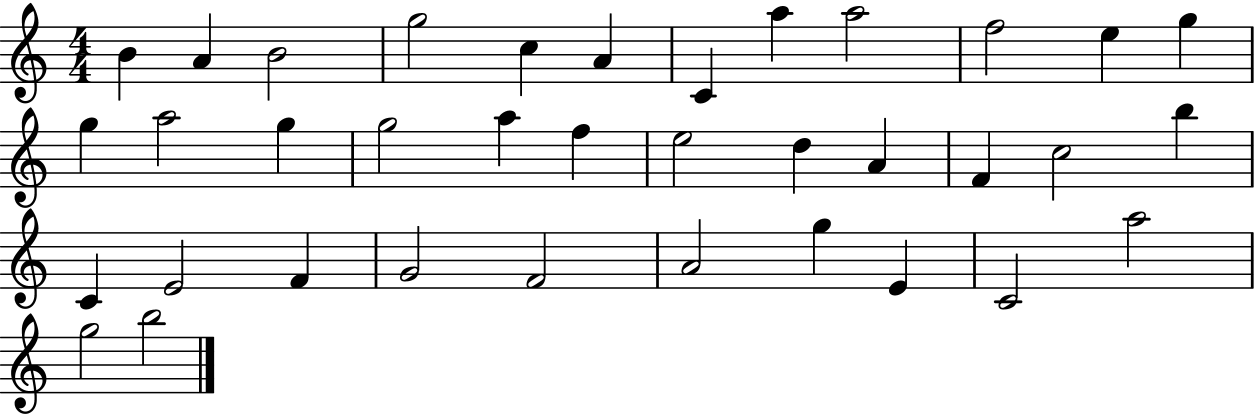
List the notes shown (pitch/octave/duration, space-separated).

B4/q A4/q B4/h G5/h C5/q A4/q C4/q A5/q A5/h F5/h E5/q G5/q G5/q A5/h G5/q G5/h A5/q F5/q E5/h D5/q A4/q F4/q C5/h B5/q C4/q E4/h F4/q G4/h F4/h A4/h G5/q E4/q C4/h A5/h G5/h B5/h